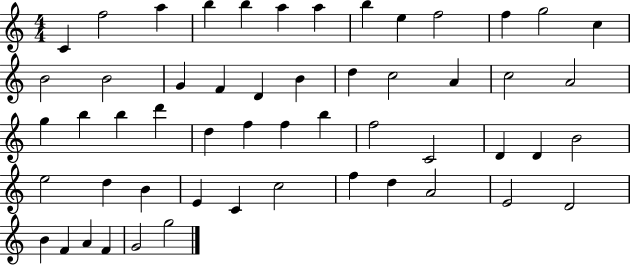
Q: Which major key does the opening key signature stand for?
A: C major